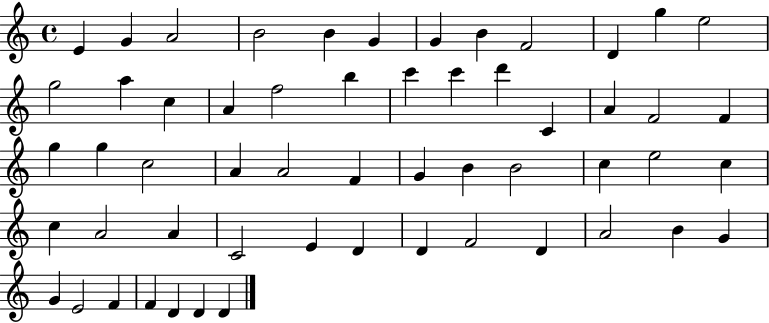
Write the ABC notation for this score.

X:1
T:
M:C
L:1/8
K:C
E2 G2 A4 | B4 B2 G2 | G2 B2 F4 | D2 g2 e4 |
g4 a2 c2 | A2 f4 b2 | c'2 c'2 d'2 C2 | A2 F4 F2 |
g2 g2 c4 | A2 A4 F2 | G2 B2 B4 | c2 e4 c2 |
c2 A4 A2 | C4 E2 D2 | D2 F4 D2 | A4 B2 G2 |
G2 E4 F2 | F2 D2 D2 D2 |]